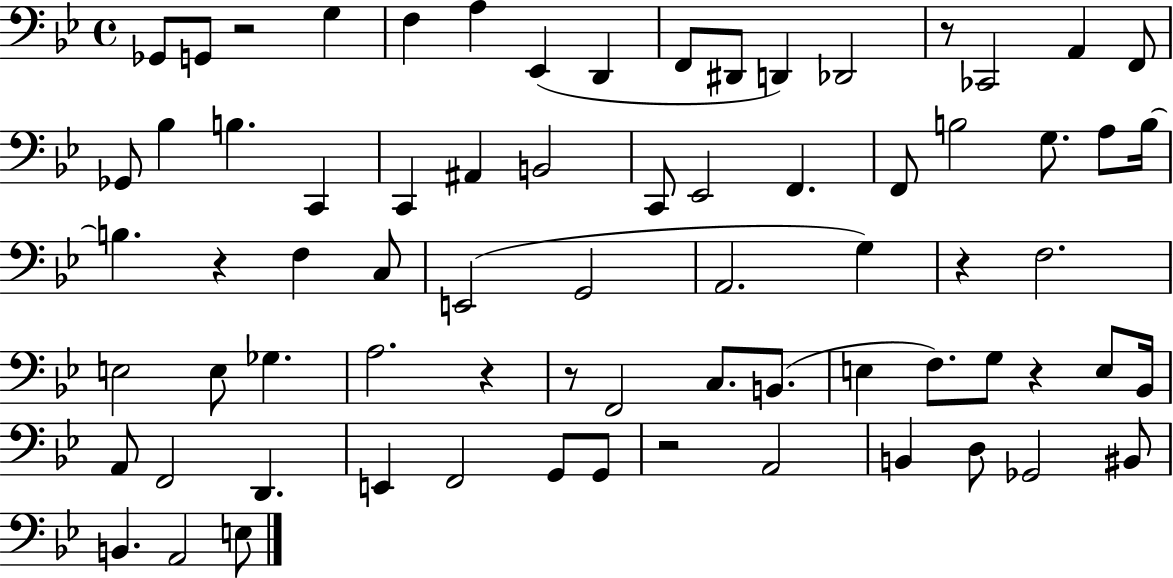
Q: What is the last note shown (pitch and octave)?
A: E3